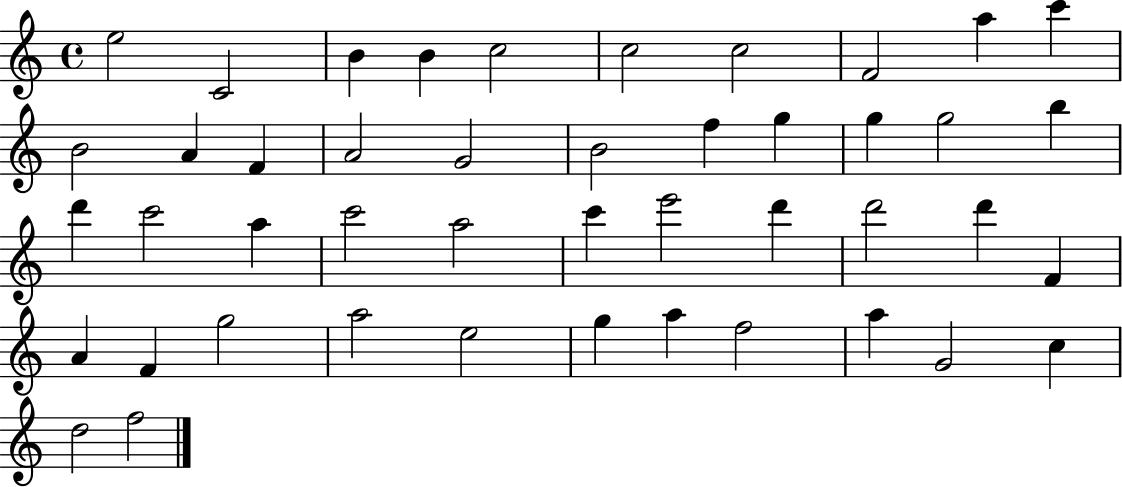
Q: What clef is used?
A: treble